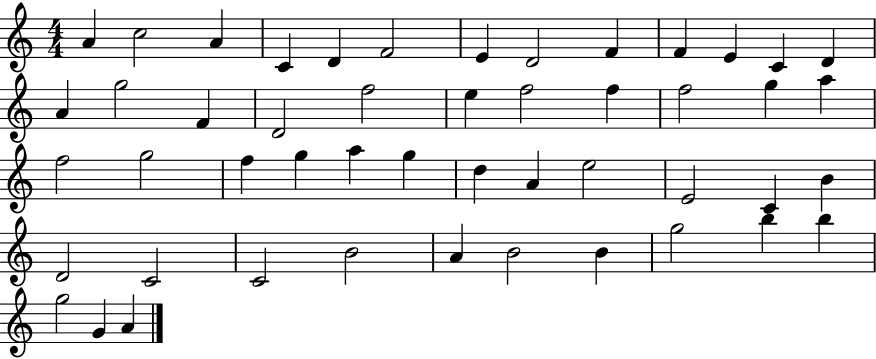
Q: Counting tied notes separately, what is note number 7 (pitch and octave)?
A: E4